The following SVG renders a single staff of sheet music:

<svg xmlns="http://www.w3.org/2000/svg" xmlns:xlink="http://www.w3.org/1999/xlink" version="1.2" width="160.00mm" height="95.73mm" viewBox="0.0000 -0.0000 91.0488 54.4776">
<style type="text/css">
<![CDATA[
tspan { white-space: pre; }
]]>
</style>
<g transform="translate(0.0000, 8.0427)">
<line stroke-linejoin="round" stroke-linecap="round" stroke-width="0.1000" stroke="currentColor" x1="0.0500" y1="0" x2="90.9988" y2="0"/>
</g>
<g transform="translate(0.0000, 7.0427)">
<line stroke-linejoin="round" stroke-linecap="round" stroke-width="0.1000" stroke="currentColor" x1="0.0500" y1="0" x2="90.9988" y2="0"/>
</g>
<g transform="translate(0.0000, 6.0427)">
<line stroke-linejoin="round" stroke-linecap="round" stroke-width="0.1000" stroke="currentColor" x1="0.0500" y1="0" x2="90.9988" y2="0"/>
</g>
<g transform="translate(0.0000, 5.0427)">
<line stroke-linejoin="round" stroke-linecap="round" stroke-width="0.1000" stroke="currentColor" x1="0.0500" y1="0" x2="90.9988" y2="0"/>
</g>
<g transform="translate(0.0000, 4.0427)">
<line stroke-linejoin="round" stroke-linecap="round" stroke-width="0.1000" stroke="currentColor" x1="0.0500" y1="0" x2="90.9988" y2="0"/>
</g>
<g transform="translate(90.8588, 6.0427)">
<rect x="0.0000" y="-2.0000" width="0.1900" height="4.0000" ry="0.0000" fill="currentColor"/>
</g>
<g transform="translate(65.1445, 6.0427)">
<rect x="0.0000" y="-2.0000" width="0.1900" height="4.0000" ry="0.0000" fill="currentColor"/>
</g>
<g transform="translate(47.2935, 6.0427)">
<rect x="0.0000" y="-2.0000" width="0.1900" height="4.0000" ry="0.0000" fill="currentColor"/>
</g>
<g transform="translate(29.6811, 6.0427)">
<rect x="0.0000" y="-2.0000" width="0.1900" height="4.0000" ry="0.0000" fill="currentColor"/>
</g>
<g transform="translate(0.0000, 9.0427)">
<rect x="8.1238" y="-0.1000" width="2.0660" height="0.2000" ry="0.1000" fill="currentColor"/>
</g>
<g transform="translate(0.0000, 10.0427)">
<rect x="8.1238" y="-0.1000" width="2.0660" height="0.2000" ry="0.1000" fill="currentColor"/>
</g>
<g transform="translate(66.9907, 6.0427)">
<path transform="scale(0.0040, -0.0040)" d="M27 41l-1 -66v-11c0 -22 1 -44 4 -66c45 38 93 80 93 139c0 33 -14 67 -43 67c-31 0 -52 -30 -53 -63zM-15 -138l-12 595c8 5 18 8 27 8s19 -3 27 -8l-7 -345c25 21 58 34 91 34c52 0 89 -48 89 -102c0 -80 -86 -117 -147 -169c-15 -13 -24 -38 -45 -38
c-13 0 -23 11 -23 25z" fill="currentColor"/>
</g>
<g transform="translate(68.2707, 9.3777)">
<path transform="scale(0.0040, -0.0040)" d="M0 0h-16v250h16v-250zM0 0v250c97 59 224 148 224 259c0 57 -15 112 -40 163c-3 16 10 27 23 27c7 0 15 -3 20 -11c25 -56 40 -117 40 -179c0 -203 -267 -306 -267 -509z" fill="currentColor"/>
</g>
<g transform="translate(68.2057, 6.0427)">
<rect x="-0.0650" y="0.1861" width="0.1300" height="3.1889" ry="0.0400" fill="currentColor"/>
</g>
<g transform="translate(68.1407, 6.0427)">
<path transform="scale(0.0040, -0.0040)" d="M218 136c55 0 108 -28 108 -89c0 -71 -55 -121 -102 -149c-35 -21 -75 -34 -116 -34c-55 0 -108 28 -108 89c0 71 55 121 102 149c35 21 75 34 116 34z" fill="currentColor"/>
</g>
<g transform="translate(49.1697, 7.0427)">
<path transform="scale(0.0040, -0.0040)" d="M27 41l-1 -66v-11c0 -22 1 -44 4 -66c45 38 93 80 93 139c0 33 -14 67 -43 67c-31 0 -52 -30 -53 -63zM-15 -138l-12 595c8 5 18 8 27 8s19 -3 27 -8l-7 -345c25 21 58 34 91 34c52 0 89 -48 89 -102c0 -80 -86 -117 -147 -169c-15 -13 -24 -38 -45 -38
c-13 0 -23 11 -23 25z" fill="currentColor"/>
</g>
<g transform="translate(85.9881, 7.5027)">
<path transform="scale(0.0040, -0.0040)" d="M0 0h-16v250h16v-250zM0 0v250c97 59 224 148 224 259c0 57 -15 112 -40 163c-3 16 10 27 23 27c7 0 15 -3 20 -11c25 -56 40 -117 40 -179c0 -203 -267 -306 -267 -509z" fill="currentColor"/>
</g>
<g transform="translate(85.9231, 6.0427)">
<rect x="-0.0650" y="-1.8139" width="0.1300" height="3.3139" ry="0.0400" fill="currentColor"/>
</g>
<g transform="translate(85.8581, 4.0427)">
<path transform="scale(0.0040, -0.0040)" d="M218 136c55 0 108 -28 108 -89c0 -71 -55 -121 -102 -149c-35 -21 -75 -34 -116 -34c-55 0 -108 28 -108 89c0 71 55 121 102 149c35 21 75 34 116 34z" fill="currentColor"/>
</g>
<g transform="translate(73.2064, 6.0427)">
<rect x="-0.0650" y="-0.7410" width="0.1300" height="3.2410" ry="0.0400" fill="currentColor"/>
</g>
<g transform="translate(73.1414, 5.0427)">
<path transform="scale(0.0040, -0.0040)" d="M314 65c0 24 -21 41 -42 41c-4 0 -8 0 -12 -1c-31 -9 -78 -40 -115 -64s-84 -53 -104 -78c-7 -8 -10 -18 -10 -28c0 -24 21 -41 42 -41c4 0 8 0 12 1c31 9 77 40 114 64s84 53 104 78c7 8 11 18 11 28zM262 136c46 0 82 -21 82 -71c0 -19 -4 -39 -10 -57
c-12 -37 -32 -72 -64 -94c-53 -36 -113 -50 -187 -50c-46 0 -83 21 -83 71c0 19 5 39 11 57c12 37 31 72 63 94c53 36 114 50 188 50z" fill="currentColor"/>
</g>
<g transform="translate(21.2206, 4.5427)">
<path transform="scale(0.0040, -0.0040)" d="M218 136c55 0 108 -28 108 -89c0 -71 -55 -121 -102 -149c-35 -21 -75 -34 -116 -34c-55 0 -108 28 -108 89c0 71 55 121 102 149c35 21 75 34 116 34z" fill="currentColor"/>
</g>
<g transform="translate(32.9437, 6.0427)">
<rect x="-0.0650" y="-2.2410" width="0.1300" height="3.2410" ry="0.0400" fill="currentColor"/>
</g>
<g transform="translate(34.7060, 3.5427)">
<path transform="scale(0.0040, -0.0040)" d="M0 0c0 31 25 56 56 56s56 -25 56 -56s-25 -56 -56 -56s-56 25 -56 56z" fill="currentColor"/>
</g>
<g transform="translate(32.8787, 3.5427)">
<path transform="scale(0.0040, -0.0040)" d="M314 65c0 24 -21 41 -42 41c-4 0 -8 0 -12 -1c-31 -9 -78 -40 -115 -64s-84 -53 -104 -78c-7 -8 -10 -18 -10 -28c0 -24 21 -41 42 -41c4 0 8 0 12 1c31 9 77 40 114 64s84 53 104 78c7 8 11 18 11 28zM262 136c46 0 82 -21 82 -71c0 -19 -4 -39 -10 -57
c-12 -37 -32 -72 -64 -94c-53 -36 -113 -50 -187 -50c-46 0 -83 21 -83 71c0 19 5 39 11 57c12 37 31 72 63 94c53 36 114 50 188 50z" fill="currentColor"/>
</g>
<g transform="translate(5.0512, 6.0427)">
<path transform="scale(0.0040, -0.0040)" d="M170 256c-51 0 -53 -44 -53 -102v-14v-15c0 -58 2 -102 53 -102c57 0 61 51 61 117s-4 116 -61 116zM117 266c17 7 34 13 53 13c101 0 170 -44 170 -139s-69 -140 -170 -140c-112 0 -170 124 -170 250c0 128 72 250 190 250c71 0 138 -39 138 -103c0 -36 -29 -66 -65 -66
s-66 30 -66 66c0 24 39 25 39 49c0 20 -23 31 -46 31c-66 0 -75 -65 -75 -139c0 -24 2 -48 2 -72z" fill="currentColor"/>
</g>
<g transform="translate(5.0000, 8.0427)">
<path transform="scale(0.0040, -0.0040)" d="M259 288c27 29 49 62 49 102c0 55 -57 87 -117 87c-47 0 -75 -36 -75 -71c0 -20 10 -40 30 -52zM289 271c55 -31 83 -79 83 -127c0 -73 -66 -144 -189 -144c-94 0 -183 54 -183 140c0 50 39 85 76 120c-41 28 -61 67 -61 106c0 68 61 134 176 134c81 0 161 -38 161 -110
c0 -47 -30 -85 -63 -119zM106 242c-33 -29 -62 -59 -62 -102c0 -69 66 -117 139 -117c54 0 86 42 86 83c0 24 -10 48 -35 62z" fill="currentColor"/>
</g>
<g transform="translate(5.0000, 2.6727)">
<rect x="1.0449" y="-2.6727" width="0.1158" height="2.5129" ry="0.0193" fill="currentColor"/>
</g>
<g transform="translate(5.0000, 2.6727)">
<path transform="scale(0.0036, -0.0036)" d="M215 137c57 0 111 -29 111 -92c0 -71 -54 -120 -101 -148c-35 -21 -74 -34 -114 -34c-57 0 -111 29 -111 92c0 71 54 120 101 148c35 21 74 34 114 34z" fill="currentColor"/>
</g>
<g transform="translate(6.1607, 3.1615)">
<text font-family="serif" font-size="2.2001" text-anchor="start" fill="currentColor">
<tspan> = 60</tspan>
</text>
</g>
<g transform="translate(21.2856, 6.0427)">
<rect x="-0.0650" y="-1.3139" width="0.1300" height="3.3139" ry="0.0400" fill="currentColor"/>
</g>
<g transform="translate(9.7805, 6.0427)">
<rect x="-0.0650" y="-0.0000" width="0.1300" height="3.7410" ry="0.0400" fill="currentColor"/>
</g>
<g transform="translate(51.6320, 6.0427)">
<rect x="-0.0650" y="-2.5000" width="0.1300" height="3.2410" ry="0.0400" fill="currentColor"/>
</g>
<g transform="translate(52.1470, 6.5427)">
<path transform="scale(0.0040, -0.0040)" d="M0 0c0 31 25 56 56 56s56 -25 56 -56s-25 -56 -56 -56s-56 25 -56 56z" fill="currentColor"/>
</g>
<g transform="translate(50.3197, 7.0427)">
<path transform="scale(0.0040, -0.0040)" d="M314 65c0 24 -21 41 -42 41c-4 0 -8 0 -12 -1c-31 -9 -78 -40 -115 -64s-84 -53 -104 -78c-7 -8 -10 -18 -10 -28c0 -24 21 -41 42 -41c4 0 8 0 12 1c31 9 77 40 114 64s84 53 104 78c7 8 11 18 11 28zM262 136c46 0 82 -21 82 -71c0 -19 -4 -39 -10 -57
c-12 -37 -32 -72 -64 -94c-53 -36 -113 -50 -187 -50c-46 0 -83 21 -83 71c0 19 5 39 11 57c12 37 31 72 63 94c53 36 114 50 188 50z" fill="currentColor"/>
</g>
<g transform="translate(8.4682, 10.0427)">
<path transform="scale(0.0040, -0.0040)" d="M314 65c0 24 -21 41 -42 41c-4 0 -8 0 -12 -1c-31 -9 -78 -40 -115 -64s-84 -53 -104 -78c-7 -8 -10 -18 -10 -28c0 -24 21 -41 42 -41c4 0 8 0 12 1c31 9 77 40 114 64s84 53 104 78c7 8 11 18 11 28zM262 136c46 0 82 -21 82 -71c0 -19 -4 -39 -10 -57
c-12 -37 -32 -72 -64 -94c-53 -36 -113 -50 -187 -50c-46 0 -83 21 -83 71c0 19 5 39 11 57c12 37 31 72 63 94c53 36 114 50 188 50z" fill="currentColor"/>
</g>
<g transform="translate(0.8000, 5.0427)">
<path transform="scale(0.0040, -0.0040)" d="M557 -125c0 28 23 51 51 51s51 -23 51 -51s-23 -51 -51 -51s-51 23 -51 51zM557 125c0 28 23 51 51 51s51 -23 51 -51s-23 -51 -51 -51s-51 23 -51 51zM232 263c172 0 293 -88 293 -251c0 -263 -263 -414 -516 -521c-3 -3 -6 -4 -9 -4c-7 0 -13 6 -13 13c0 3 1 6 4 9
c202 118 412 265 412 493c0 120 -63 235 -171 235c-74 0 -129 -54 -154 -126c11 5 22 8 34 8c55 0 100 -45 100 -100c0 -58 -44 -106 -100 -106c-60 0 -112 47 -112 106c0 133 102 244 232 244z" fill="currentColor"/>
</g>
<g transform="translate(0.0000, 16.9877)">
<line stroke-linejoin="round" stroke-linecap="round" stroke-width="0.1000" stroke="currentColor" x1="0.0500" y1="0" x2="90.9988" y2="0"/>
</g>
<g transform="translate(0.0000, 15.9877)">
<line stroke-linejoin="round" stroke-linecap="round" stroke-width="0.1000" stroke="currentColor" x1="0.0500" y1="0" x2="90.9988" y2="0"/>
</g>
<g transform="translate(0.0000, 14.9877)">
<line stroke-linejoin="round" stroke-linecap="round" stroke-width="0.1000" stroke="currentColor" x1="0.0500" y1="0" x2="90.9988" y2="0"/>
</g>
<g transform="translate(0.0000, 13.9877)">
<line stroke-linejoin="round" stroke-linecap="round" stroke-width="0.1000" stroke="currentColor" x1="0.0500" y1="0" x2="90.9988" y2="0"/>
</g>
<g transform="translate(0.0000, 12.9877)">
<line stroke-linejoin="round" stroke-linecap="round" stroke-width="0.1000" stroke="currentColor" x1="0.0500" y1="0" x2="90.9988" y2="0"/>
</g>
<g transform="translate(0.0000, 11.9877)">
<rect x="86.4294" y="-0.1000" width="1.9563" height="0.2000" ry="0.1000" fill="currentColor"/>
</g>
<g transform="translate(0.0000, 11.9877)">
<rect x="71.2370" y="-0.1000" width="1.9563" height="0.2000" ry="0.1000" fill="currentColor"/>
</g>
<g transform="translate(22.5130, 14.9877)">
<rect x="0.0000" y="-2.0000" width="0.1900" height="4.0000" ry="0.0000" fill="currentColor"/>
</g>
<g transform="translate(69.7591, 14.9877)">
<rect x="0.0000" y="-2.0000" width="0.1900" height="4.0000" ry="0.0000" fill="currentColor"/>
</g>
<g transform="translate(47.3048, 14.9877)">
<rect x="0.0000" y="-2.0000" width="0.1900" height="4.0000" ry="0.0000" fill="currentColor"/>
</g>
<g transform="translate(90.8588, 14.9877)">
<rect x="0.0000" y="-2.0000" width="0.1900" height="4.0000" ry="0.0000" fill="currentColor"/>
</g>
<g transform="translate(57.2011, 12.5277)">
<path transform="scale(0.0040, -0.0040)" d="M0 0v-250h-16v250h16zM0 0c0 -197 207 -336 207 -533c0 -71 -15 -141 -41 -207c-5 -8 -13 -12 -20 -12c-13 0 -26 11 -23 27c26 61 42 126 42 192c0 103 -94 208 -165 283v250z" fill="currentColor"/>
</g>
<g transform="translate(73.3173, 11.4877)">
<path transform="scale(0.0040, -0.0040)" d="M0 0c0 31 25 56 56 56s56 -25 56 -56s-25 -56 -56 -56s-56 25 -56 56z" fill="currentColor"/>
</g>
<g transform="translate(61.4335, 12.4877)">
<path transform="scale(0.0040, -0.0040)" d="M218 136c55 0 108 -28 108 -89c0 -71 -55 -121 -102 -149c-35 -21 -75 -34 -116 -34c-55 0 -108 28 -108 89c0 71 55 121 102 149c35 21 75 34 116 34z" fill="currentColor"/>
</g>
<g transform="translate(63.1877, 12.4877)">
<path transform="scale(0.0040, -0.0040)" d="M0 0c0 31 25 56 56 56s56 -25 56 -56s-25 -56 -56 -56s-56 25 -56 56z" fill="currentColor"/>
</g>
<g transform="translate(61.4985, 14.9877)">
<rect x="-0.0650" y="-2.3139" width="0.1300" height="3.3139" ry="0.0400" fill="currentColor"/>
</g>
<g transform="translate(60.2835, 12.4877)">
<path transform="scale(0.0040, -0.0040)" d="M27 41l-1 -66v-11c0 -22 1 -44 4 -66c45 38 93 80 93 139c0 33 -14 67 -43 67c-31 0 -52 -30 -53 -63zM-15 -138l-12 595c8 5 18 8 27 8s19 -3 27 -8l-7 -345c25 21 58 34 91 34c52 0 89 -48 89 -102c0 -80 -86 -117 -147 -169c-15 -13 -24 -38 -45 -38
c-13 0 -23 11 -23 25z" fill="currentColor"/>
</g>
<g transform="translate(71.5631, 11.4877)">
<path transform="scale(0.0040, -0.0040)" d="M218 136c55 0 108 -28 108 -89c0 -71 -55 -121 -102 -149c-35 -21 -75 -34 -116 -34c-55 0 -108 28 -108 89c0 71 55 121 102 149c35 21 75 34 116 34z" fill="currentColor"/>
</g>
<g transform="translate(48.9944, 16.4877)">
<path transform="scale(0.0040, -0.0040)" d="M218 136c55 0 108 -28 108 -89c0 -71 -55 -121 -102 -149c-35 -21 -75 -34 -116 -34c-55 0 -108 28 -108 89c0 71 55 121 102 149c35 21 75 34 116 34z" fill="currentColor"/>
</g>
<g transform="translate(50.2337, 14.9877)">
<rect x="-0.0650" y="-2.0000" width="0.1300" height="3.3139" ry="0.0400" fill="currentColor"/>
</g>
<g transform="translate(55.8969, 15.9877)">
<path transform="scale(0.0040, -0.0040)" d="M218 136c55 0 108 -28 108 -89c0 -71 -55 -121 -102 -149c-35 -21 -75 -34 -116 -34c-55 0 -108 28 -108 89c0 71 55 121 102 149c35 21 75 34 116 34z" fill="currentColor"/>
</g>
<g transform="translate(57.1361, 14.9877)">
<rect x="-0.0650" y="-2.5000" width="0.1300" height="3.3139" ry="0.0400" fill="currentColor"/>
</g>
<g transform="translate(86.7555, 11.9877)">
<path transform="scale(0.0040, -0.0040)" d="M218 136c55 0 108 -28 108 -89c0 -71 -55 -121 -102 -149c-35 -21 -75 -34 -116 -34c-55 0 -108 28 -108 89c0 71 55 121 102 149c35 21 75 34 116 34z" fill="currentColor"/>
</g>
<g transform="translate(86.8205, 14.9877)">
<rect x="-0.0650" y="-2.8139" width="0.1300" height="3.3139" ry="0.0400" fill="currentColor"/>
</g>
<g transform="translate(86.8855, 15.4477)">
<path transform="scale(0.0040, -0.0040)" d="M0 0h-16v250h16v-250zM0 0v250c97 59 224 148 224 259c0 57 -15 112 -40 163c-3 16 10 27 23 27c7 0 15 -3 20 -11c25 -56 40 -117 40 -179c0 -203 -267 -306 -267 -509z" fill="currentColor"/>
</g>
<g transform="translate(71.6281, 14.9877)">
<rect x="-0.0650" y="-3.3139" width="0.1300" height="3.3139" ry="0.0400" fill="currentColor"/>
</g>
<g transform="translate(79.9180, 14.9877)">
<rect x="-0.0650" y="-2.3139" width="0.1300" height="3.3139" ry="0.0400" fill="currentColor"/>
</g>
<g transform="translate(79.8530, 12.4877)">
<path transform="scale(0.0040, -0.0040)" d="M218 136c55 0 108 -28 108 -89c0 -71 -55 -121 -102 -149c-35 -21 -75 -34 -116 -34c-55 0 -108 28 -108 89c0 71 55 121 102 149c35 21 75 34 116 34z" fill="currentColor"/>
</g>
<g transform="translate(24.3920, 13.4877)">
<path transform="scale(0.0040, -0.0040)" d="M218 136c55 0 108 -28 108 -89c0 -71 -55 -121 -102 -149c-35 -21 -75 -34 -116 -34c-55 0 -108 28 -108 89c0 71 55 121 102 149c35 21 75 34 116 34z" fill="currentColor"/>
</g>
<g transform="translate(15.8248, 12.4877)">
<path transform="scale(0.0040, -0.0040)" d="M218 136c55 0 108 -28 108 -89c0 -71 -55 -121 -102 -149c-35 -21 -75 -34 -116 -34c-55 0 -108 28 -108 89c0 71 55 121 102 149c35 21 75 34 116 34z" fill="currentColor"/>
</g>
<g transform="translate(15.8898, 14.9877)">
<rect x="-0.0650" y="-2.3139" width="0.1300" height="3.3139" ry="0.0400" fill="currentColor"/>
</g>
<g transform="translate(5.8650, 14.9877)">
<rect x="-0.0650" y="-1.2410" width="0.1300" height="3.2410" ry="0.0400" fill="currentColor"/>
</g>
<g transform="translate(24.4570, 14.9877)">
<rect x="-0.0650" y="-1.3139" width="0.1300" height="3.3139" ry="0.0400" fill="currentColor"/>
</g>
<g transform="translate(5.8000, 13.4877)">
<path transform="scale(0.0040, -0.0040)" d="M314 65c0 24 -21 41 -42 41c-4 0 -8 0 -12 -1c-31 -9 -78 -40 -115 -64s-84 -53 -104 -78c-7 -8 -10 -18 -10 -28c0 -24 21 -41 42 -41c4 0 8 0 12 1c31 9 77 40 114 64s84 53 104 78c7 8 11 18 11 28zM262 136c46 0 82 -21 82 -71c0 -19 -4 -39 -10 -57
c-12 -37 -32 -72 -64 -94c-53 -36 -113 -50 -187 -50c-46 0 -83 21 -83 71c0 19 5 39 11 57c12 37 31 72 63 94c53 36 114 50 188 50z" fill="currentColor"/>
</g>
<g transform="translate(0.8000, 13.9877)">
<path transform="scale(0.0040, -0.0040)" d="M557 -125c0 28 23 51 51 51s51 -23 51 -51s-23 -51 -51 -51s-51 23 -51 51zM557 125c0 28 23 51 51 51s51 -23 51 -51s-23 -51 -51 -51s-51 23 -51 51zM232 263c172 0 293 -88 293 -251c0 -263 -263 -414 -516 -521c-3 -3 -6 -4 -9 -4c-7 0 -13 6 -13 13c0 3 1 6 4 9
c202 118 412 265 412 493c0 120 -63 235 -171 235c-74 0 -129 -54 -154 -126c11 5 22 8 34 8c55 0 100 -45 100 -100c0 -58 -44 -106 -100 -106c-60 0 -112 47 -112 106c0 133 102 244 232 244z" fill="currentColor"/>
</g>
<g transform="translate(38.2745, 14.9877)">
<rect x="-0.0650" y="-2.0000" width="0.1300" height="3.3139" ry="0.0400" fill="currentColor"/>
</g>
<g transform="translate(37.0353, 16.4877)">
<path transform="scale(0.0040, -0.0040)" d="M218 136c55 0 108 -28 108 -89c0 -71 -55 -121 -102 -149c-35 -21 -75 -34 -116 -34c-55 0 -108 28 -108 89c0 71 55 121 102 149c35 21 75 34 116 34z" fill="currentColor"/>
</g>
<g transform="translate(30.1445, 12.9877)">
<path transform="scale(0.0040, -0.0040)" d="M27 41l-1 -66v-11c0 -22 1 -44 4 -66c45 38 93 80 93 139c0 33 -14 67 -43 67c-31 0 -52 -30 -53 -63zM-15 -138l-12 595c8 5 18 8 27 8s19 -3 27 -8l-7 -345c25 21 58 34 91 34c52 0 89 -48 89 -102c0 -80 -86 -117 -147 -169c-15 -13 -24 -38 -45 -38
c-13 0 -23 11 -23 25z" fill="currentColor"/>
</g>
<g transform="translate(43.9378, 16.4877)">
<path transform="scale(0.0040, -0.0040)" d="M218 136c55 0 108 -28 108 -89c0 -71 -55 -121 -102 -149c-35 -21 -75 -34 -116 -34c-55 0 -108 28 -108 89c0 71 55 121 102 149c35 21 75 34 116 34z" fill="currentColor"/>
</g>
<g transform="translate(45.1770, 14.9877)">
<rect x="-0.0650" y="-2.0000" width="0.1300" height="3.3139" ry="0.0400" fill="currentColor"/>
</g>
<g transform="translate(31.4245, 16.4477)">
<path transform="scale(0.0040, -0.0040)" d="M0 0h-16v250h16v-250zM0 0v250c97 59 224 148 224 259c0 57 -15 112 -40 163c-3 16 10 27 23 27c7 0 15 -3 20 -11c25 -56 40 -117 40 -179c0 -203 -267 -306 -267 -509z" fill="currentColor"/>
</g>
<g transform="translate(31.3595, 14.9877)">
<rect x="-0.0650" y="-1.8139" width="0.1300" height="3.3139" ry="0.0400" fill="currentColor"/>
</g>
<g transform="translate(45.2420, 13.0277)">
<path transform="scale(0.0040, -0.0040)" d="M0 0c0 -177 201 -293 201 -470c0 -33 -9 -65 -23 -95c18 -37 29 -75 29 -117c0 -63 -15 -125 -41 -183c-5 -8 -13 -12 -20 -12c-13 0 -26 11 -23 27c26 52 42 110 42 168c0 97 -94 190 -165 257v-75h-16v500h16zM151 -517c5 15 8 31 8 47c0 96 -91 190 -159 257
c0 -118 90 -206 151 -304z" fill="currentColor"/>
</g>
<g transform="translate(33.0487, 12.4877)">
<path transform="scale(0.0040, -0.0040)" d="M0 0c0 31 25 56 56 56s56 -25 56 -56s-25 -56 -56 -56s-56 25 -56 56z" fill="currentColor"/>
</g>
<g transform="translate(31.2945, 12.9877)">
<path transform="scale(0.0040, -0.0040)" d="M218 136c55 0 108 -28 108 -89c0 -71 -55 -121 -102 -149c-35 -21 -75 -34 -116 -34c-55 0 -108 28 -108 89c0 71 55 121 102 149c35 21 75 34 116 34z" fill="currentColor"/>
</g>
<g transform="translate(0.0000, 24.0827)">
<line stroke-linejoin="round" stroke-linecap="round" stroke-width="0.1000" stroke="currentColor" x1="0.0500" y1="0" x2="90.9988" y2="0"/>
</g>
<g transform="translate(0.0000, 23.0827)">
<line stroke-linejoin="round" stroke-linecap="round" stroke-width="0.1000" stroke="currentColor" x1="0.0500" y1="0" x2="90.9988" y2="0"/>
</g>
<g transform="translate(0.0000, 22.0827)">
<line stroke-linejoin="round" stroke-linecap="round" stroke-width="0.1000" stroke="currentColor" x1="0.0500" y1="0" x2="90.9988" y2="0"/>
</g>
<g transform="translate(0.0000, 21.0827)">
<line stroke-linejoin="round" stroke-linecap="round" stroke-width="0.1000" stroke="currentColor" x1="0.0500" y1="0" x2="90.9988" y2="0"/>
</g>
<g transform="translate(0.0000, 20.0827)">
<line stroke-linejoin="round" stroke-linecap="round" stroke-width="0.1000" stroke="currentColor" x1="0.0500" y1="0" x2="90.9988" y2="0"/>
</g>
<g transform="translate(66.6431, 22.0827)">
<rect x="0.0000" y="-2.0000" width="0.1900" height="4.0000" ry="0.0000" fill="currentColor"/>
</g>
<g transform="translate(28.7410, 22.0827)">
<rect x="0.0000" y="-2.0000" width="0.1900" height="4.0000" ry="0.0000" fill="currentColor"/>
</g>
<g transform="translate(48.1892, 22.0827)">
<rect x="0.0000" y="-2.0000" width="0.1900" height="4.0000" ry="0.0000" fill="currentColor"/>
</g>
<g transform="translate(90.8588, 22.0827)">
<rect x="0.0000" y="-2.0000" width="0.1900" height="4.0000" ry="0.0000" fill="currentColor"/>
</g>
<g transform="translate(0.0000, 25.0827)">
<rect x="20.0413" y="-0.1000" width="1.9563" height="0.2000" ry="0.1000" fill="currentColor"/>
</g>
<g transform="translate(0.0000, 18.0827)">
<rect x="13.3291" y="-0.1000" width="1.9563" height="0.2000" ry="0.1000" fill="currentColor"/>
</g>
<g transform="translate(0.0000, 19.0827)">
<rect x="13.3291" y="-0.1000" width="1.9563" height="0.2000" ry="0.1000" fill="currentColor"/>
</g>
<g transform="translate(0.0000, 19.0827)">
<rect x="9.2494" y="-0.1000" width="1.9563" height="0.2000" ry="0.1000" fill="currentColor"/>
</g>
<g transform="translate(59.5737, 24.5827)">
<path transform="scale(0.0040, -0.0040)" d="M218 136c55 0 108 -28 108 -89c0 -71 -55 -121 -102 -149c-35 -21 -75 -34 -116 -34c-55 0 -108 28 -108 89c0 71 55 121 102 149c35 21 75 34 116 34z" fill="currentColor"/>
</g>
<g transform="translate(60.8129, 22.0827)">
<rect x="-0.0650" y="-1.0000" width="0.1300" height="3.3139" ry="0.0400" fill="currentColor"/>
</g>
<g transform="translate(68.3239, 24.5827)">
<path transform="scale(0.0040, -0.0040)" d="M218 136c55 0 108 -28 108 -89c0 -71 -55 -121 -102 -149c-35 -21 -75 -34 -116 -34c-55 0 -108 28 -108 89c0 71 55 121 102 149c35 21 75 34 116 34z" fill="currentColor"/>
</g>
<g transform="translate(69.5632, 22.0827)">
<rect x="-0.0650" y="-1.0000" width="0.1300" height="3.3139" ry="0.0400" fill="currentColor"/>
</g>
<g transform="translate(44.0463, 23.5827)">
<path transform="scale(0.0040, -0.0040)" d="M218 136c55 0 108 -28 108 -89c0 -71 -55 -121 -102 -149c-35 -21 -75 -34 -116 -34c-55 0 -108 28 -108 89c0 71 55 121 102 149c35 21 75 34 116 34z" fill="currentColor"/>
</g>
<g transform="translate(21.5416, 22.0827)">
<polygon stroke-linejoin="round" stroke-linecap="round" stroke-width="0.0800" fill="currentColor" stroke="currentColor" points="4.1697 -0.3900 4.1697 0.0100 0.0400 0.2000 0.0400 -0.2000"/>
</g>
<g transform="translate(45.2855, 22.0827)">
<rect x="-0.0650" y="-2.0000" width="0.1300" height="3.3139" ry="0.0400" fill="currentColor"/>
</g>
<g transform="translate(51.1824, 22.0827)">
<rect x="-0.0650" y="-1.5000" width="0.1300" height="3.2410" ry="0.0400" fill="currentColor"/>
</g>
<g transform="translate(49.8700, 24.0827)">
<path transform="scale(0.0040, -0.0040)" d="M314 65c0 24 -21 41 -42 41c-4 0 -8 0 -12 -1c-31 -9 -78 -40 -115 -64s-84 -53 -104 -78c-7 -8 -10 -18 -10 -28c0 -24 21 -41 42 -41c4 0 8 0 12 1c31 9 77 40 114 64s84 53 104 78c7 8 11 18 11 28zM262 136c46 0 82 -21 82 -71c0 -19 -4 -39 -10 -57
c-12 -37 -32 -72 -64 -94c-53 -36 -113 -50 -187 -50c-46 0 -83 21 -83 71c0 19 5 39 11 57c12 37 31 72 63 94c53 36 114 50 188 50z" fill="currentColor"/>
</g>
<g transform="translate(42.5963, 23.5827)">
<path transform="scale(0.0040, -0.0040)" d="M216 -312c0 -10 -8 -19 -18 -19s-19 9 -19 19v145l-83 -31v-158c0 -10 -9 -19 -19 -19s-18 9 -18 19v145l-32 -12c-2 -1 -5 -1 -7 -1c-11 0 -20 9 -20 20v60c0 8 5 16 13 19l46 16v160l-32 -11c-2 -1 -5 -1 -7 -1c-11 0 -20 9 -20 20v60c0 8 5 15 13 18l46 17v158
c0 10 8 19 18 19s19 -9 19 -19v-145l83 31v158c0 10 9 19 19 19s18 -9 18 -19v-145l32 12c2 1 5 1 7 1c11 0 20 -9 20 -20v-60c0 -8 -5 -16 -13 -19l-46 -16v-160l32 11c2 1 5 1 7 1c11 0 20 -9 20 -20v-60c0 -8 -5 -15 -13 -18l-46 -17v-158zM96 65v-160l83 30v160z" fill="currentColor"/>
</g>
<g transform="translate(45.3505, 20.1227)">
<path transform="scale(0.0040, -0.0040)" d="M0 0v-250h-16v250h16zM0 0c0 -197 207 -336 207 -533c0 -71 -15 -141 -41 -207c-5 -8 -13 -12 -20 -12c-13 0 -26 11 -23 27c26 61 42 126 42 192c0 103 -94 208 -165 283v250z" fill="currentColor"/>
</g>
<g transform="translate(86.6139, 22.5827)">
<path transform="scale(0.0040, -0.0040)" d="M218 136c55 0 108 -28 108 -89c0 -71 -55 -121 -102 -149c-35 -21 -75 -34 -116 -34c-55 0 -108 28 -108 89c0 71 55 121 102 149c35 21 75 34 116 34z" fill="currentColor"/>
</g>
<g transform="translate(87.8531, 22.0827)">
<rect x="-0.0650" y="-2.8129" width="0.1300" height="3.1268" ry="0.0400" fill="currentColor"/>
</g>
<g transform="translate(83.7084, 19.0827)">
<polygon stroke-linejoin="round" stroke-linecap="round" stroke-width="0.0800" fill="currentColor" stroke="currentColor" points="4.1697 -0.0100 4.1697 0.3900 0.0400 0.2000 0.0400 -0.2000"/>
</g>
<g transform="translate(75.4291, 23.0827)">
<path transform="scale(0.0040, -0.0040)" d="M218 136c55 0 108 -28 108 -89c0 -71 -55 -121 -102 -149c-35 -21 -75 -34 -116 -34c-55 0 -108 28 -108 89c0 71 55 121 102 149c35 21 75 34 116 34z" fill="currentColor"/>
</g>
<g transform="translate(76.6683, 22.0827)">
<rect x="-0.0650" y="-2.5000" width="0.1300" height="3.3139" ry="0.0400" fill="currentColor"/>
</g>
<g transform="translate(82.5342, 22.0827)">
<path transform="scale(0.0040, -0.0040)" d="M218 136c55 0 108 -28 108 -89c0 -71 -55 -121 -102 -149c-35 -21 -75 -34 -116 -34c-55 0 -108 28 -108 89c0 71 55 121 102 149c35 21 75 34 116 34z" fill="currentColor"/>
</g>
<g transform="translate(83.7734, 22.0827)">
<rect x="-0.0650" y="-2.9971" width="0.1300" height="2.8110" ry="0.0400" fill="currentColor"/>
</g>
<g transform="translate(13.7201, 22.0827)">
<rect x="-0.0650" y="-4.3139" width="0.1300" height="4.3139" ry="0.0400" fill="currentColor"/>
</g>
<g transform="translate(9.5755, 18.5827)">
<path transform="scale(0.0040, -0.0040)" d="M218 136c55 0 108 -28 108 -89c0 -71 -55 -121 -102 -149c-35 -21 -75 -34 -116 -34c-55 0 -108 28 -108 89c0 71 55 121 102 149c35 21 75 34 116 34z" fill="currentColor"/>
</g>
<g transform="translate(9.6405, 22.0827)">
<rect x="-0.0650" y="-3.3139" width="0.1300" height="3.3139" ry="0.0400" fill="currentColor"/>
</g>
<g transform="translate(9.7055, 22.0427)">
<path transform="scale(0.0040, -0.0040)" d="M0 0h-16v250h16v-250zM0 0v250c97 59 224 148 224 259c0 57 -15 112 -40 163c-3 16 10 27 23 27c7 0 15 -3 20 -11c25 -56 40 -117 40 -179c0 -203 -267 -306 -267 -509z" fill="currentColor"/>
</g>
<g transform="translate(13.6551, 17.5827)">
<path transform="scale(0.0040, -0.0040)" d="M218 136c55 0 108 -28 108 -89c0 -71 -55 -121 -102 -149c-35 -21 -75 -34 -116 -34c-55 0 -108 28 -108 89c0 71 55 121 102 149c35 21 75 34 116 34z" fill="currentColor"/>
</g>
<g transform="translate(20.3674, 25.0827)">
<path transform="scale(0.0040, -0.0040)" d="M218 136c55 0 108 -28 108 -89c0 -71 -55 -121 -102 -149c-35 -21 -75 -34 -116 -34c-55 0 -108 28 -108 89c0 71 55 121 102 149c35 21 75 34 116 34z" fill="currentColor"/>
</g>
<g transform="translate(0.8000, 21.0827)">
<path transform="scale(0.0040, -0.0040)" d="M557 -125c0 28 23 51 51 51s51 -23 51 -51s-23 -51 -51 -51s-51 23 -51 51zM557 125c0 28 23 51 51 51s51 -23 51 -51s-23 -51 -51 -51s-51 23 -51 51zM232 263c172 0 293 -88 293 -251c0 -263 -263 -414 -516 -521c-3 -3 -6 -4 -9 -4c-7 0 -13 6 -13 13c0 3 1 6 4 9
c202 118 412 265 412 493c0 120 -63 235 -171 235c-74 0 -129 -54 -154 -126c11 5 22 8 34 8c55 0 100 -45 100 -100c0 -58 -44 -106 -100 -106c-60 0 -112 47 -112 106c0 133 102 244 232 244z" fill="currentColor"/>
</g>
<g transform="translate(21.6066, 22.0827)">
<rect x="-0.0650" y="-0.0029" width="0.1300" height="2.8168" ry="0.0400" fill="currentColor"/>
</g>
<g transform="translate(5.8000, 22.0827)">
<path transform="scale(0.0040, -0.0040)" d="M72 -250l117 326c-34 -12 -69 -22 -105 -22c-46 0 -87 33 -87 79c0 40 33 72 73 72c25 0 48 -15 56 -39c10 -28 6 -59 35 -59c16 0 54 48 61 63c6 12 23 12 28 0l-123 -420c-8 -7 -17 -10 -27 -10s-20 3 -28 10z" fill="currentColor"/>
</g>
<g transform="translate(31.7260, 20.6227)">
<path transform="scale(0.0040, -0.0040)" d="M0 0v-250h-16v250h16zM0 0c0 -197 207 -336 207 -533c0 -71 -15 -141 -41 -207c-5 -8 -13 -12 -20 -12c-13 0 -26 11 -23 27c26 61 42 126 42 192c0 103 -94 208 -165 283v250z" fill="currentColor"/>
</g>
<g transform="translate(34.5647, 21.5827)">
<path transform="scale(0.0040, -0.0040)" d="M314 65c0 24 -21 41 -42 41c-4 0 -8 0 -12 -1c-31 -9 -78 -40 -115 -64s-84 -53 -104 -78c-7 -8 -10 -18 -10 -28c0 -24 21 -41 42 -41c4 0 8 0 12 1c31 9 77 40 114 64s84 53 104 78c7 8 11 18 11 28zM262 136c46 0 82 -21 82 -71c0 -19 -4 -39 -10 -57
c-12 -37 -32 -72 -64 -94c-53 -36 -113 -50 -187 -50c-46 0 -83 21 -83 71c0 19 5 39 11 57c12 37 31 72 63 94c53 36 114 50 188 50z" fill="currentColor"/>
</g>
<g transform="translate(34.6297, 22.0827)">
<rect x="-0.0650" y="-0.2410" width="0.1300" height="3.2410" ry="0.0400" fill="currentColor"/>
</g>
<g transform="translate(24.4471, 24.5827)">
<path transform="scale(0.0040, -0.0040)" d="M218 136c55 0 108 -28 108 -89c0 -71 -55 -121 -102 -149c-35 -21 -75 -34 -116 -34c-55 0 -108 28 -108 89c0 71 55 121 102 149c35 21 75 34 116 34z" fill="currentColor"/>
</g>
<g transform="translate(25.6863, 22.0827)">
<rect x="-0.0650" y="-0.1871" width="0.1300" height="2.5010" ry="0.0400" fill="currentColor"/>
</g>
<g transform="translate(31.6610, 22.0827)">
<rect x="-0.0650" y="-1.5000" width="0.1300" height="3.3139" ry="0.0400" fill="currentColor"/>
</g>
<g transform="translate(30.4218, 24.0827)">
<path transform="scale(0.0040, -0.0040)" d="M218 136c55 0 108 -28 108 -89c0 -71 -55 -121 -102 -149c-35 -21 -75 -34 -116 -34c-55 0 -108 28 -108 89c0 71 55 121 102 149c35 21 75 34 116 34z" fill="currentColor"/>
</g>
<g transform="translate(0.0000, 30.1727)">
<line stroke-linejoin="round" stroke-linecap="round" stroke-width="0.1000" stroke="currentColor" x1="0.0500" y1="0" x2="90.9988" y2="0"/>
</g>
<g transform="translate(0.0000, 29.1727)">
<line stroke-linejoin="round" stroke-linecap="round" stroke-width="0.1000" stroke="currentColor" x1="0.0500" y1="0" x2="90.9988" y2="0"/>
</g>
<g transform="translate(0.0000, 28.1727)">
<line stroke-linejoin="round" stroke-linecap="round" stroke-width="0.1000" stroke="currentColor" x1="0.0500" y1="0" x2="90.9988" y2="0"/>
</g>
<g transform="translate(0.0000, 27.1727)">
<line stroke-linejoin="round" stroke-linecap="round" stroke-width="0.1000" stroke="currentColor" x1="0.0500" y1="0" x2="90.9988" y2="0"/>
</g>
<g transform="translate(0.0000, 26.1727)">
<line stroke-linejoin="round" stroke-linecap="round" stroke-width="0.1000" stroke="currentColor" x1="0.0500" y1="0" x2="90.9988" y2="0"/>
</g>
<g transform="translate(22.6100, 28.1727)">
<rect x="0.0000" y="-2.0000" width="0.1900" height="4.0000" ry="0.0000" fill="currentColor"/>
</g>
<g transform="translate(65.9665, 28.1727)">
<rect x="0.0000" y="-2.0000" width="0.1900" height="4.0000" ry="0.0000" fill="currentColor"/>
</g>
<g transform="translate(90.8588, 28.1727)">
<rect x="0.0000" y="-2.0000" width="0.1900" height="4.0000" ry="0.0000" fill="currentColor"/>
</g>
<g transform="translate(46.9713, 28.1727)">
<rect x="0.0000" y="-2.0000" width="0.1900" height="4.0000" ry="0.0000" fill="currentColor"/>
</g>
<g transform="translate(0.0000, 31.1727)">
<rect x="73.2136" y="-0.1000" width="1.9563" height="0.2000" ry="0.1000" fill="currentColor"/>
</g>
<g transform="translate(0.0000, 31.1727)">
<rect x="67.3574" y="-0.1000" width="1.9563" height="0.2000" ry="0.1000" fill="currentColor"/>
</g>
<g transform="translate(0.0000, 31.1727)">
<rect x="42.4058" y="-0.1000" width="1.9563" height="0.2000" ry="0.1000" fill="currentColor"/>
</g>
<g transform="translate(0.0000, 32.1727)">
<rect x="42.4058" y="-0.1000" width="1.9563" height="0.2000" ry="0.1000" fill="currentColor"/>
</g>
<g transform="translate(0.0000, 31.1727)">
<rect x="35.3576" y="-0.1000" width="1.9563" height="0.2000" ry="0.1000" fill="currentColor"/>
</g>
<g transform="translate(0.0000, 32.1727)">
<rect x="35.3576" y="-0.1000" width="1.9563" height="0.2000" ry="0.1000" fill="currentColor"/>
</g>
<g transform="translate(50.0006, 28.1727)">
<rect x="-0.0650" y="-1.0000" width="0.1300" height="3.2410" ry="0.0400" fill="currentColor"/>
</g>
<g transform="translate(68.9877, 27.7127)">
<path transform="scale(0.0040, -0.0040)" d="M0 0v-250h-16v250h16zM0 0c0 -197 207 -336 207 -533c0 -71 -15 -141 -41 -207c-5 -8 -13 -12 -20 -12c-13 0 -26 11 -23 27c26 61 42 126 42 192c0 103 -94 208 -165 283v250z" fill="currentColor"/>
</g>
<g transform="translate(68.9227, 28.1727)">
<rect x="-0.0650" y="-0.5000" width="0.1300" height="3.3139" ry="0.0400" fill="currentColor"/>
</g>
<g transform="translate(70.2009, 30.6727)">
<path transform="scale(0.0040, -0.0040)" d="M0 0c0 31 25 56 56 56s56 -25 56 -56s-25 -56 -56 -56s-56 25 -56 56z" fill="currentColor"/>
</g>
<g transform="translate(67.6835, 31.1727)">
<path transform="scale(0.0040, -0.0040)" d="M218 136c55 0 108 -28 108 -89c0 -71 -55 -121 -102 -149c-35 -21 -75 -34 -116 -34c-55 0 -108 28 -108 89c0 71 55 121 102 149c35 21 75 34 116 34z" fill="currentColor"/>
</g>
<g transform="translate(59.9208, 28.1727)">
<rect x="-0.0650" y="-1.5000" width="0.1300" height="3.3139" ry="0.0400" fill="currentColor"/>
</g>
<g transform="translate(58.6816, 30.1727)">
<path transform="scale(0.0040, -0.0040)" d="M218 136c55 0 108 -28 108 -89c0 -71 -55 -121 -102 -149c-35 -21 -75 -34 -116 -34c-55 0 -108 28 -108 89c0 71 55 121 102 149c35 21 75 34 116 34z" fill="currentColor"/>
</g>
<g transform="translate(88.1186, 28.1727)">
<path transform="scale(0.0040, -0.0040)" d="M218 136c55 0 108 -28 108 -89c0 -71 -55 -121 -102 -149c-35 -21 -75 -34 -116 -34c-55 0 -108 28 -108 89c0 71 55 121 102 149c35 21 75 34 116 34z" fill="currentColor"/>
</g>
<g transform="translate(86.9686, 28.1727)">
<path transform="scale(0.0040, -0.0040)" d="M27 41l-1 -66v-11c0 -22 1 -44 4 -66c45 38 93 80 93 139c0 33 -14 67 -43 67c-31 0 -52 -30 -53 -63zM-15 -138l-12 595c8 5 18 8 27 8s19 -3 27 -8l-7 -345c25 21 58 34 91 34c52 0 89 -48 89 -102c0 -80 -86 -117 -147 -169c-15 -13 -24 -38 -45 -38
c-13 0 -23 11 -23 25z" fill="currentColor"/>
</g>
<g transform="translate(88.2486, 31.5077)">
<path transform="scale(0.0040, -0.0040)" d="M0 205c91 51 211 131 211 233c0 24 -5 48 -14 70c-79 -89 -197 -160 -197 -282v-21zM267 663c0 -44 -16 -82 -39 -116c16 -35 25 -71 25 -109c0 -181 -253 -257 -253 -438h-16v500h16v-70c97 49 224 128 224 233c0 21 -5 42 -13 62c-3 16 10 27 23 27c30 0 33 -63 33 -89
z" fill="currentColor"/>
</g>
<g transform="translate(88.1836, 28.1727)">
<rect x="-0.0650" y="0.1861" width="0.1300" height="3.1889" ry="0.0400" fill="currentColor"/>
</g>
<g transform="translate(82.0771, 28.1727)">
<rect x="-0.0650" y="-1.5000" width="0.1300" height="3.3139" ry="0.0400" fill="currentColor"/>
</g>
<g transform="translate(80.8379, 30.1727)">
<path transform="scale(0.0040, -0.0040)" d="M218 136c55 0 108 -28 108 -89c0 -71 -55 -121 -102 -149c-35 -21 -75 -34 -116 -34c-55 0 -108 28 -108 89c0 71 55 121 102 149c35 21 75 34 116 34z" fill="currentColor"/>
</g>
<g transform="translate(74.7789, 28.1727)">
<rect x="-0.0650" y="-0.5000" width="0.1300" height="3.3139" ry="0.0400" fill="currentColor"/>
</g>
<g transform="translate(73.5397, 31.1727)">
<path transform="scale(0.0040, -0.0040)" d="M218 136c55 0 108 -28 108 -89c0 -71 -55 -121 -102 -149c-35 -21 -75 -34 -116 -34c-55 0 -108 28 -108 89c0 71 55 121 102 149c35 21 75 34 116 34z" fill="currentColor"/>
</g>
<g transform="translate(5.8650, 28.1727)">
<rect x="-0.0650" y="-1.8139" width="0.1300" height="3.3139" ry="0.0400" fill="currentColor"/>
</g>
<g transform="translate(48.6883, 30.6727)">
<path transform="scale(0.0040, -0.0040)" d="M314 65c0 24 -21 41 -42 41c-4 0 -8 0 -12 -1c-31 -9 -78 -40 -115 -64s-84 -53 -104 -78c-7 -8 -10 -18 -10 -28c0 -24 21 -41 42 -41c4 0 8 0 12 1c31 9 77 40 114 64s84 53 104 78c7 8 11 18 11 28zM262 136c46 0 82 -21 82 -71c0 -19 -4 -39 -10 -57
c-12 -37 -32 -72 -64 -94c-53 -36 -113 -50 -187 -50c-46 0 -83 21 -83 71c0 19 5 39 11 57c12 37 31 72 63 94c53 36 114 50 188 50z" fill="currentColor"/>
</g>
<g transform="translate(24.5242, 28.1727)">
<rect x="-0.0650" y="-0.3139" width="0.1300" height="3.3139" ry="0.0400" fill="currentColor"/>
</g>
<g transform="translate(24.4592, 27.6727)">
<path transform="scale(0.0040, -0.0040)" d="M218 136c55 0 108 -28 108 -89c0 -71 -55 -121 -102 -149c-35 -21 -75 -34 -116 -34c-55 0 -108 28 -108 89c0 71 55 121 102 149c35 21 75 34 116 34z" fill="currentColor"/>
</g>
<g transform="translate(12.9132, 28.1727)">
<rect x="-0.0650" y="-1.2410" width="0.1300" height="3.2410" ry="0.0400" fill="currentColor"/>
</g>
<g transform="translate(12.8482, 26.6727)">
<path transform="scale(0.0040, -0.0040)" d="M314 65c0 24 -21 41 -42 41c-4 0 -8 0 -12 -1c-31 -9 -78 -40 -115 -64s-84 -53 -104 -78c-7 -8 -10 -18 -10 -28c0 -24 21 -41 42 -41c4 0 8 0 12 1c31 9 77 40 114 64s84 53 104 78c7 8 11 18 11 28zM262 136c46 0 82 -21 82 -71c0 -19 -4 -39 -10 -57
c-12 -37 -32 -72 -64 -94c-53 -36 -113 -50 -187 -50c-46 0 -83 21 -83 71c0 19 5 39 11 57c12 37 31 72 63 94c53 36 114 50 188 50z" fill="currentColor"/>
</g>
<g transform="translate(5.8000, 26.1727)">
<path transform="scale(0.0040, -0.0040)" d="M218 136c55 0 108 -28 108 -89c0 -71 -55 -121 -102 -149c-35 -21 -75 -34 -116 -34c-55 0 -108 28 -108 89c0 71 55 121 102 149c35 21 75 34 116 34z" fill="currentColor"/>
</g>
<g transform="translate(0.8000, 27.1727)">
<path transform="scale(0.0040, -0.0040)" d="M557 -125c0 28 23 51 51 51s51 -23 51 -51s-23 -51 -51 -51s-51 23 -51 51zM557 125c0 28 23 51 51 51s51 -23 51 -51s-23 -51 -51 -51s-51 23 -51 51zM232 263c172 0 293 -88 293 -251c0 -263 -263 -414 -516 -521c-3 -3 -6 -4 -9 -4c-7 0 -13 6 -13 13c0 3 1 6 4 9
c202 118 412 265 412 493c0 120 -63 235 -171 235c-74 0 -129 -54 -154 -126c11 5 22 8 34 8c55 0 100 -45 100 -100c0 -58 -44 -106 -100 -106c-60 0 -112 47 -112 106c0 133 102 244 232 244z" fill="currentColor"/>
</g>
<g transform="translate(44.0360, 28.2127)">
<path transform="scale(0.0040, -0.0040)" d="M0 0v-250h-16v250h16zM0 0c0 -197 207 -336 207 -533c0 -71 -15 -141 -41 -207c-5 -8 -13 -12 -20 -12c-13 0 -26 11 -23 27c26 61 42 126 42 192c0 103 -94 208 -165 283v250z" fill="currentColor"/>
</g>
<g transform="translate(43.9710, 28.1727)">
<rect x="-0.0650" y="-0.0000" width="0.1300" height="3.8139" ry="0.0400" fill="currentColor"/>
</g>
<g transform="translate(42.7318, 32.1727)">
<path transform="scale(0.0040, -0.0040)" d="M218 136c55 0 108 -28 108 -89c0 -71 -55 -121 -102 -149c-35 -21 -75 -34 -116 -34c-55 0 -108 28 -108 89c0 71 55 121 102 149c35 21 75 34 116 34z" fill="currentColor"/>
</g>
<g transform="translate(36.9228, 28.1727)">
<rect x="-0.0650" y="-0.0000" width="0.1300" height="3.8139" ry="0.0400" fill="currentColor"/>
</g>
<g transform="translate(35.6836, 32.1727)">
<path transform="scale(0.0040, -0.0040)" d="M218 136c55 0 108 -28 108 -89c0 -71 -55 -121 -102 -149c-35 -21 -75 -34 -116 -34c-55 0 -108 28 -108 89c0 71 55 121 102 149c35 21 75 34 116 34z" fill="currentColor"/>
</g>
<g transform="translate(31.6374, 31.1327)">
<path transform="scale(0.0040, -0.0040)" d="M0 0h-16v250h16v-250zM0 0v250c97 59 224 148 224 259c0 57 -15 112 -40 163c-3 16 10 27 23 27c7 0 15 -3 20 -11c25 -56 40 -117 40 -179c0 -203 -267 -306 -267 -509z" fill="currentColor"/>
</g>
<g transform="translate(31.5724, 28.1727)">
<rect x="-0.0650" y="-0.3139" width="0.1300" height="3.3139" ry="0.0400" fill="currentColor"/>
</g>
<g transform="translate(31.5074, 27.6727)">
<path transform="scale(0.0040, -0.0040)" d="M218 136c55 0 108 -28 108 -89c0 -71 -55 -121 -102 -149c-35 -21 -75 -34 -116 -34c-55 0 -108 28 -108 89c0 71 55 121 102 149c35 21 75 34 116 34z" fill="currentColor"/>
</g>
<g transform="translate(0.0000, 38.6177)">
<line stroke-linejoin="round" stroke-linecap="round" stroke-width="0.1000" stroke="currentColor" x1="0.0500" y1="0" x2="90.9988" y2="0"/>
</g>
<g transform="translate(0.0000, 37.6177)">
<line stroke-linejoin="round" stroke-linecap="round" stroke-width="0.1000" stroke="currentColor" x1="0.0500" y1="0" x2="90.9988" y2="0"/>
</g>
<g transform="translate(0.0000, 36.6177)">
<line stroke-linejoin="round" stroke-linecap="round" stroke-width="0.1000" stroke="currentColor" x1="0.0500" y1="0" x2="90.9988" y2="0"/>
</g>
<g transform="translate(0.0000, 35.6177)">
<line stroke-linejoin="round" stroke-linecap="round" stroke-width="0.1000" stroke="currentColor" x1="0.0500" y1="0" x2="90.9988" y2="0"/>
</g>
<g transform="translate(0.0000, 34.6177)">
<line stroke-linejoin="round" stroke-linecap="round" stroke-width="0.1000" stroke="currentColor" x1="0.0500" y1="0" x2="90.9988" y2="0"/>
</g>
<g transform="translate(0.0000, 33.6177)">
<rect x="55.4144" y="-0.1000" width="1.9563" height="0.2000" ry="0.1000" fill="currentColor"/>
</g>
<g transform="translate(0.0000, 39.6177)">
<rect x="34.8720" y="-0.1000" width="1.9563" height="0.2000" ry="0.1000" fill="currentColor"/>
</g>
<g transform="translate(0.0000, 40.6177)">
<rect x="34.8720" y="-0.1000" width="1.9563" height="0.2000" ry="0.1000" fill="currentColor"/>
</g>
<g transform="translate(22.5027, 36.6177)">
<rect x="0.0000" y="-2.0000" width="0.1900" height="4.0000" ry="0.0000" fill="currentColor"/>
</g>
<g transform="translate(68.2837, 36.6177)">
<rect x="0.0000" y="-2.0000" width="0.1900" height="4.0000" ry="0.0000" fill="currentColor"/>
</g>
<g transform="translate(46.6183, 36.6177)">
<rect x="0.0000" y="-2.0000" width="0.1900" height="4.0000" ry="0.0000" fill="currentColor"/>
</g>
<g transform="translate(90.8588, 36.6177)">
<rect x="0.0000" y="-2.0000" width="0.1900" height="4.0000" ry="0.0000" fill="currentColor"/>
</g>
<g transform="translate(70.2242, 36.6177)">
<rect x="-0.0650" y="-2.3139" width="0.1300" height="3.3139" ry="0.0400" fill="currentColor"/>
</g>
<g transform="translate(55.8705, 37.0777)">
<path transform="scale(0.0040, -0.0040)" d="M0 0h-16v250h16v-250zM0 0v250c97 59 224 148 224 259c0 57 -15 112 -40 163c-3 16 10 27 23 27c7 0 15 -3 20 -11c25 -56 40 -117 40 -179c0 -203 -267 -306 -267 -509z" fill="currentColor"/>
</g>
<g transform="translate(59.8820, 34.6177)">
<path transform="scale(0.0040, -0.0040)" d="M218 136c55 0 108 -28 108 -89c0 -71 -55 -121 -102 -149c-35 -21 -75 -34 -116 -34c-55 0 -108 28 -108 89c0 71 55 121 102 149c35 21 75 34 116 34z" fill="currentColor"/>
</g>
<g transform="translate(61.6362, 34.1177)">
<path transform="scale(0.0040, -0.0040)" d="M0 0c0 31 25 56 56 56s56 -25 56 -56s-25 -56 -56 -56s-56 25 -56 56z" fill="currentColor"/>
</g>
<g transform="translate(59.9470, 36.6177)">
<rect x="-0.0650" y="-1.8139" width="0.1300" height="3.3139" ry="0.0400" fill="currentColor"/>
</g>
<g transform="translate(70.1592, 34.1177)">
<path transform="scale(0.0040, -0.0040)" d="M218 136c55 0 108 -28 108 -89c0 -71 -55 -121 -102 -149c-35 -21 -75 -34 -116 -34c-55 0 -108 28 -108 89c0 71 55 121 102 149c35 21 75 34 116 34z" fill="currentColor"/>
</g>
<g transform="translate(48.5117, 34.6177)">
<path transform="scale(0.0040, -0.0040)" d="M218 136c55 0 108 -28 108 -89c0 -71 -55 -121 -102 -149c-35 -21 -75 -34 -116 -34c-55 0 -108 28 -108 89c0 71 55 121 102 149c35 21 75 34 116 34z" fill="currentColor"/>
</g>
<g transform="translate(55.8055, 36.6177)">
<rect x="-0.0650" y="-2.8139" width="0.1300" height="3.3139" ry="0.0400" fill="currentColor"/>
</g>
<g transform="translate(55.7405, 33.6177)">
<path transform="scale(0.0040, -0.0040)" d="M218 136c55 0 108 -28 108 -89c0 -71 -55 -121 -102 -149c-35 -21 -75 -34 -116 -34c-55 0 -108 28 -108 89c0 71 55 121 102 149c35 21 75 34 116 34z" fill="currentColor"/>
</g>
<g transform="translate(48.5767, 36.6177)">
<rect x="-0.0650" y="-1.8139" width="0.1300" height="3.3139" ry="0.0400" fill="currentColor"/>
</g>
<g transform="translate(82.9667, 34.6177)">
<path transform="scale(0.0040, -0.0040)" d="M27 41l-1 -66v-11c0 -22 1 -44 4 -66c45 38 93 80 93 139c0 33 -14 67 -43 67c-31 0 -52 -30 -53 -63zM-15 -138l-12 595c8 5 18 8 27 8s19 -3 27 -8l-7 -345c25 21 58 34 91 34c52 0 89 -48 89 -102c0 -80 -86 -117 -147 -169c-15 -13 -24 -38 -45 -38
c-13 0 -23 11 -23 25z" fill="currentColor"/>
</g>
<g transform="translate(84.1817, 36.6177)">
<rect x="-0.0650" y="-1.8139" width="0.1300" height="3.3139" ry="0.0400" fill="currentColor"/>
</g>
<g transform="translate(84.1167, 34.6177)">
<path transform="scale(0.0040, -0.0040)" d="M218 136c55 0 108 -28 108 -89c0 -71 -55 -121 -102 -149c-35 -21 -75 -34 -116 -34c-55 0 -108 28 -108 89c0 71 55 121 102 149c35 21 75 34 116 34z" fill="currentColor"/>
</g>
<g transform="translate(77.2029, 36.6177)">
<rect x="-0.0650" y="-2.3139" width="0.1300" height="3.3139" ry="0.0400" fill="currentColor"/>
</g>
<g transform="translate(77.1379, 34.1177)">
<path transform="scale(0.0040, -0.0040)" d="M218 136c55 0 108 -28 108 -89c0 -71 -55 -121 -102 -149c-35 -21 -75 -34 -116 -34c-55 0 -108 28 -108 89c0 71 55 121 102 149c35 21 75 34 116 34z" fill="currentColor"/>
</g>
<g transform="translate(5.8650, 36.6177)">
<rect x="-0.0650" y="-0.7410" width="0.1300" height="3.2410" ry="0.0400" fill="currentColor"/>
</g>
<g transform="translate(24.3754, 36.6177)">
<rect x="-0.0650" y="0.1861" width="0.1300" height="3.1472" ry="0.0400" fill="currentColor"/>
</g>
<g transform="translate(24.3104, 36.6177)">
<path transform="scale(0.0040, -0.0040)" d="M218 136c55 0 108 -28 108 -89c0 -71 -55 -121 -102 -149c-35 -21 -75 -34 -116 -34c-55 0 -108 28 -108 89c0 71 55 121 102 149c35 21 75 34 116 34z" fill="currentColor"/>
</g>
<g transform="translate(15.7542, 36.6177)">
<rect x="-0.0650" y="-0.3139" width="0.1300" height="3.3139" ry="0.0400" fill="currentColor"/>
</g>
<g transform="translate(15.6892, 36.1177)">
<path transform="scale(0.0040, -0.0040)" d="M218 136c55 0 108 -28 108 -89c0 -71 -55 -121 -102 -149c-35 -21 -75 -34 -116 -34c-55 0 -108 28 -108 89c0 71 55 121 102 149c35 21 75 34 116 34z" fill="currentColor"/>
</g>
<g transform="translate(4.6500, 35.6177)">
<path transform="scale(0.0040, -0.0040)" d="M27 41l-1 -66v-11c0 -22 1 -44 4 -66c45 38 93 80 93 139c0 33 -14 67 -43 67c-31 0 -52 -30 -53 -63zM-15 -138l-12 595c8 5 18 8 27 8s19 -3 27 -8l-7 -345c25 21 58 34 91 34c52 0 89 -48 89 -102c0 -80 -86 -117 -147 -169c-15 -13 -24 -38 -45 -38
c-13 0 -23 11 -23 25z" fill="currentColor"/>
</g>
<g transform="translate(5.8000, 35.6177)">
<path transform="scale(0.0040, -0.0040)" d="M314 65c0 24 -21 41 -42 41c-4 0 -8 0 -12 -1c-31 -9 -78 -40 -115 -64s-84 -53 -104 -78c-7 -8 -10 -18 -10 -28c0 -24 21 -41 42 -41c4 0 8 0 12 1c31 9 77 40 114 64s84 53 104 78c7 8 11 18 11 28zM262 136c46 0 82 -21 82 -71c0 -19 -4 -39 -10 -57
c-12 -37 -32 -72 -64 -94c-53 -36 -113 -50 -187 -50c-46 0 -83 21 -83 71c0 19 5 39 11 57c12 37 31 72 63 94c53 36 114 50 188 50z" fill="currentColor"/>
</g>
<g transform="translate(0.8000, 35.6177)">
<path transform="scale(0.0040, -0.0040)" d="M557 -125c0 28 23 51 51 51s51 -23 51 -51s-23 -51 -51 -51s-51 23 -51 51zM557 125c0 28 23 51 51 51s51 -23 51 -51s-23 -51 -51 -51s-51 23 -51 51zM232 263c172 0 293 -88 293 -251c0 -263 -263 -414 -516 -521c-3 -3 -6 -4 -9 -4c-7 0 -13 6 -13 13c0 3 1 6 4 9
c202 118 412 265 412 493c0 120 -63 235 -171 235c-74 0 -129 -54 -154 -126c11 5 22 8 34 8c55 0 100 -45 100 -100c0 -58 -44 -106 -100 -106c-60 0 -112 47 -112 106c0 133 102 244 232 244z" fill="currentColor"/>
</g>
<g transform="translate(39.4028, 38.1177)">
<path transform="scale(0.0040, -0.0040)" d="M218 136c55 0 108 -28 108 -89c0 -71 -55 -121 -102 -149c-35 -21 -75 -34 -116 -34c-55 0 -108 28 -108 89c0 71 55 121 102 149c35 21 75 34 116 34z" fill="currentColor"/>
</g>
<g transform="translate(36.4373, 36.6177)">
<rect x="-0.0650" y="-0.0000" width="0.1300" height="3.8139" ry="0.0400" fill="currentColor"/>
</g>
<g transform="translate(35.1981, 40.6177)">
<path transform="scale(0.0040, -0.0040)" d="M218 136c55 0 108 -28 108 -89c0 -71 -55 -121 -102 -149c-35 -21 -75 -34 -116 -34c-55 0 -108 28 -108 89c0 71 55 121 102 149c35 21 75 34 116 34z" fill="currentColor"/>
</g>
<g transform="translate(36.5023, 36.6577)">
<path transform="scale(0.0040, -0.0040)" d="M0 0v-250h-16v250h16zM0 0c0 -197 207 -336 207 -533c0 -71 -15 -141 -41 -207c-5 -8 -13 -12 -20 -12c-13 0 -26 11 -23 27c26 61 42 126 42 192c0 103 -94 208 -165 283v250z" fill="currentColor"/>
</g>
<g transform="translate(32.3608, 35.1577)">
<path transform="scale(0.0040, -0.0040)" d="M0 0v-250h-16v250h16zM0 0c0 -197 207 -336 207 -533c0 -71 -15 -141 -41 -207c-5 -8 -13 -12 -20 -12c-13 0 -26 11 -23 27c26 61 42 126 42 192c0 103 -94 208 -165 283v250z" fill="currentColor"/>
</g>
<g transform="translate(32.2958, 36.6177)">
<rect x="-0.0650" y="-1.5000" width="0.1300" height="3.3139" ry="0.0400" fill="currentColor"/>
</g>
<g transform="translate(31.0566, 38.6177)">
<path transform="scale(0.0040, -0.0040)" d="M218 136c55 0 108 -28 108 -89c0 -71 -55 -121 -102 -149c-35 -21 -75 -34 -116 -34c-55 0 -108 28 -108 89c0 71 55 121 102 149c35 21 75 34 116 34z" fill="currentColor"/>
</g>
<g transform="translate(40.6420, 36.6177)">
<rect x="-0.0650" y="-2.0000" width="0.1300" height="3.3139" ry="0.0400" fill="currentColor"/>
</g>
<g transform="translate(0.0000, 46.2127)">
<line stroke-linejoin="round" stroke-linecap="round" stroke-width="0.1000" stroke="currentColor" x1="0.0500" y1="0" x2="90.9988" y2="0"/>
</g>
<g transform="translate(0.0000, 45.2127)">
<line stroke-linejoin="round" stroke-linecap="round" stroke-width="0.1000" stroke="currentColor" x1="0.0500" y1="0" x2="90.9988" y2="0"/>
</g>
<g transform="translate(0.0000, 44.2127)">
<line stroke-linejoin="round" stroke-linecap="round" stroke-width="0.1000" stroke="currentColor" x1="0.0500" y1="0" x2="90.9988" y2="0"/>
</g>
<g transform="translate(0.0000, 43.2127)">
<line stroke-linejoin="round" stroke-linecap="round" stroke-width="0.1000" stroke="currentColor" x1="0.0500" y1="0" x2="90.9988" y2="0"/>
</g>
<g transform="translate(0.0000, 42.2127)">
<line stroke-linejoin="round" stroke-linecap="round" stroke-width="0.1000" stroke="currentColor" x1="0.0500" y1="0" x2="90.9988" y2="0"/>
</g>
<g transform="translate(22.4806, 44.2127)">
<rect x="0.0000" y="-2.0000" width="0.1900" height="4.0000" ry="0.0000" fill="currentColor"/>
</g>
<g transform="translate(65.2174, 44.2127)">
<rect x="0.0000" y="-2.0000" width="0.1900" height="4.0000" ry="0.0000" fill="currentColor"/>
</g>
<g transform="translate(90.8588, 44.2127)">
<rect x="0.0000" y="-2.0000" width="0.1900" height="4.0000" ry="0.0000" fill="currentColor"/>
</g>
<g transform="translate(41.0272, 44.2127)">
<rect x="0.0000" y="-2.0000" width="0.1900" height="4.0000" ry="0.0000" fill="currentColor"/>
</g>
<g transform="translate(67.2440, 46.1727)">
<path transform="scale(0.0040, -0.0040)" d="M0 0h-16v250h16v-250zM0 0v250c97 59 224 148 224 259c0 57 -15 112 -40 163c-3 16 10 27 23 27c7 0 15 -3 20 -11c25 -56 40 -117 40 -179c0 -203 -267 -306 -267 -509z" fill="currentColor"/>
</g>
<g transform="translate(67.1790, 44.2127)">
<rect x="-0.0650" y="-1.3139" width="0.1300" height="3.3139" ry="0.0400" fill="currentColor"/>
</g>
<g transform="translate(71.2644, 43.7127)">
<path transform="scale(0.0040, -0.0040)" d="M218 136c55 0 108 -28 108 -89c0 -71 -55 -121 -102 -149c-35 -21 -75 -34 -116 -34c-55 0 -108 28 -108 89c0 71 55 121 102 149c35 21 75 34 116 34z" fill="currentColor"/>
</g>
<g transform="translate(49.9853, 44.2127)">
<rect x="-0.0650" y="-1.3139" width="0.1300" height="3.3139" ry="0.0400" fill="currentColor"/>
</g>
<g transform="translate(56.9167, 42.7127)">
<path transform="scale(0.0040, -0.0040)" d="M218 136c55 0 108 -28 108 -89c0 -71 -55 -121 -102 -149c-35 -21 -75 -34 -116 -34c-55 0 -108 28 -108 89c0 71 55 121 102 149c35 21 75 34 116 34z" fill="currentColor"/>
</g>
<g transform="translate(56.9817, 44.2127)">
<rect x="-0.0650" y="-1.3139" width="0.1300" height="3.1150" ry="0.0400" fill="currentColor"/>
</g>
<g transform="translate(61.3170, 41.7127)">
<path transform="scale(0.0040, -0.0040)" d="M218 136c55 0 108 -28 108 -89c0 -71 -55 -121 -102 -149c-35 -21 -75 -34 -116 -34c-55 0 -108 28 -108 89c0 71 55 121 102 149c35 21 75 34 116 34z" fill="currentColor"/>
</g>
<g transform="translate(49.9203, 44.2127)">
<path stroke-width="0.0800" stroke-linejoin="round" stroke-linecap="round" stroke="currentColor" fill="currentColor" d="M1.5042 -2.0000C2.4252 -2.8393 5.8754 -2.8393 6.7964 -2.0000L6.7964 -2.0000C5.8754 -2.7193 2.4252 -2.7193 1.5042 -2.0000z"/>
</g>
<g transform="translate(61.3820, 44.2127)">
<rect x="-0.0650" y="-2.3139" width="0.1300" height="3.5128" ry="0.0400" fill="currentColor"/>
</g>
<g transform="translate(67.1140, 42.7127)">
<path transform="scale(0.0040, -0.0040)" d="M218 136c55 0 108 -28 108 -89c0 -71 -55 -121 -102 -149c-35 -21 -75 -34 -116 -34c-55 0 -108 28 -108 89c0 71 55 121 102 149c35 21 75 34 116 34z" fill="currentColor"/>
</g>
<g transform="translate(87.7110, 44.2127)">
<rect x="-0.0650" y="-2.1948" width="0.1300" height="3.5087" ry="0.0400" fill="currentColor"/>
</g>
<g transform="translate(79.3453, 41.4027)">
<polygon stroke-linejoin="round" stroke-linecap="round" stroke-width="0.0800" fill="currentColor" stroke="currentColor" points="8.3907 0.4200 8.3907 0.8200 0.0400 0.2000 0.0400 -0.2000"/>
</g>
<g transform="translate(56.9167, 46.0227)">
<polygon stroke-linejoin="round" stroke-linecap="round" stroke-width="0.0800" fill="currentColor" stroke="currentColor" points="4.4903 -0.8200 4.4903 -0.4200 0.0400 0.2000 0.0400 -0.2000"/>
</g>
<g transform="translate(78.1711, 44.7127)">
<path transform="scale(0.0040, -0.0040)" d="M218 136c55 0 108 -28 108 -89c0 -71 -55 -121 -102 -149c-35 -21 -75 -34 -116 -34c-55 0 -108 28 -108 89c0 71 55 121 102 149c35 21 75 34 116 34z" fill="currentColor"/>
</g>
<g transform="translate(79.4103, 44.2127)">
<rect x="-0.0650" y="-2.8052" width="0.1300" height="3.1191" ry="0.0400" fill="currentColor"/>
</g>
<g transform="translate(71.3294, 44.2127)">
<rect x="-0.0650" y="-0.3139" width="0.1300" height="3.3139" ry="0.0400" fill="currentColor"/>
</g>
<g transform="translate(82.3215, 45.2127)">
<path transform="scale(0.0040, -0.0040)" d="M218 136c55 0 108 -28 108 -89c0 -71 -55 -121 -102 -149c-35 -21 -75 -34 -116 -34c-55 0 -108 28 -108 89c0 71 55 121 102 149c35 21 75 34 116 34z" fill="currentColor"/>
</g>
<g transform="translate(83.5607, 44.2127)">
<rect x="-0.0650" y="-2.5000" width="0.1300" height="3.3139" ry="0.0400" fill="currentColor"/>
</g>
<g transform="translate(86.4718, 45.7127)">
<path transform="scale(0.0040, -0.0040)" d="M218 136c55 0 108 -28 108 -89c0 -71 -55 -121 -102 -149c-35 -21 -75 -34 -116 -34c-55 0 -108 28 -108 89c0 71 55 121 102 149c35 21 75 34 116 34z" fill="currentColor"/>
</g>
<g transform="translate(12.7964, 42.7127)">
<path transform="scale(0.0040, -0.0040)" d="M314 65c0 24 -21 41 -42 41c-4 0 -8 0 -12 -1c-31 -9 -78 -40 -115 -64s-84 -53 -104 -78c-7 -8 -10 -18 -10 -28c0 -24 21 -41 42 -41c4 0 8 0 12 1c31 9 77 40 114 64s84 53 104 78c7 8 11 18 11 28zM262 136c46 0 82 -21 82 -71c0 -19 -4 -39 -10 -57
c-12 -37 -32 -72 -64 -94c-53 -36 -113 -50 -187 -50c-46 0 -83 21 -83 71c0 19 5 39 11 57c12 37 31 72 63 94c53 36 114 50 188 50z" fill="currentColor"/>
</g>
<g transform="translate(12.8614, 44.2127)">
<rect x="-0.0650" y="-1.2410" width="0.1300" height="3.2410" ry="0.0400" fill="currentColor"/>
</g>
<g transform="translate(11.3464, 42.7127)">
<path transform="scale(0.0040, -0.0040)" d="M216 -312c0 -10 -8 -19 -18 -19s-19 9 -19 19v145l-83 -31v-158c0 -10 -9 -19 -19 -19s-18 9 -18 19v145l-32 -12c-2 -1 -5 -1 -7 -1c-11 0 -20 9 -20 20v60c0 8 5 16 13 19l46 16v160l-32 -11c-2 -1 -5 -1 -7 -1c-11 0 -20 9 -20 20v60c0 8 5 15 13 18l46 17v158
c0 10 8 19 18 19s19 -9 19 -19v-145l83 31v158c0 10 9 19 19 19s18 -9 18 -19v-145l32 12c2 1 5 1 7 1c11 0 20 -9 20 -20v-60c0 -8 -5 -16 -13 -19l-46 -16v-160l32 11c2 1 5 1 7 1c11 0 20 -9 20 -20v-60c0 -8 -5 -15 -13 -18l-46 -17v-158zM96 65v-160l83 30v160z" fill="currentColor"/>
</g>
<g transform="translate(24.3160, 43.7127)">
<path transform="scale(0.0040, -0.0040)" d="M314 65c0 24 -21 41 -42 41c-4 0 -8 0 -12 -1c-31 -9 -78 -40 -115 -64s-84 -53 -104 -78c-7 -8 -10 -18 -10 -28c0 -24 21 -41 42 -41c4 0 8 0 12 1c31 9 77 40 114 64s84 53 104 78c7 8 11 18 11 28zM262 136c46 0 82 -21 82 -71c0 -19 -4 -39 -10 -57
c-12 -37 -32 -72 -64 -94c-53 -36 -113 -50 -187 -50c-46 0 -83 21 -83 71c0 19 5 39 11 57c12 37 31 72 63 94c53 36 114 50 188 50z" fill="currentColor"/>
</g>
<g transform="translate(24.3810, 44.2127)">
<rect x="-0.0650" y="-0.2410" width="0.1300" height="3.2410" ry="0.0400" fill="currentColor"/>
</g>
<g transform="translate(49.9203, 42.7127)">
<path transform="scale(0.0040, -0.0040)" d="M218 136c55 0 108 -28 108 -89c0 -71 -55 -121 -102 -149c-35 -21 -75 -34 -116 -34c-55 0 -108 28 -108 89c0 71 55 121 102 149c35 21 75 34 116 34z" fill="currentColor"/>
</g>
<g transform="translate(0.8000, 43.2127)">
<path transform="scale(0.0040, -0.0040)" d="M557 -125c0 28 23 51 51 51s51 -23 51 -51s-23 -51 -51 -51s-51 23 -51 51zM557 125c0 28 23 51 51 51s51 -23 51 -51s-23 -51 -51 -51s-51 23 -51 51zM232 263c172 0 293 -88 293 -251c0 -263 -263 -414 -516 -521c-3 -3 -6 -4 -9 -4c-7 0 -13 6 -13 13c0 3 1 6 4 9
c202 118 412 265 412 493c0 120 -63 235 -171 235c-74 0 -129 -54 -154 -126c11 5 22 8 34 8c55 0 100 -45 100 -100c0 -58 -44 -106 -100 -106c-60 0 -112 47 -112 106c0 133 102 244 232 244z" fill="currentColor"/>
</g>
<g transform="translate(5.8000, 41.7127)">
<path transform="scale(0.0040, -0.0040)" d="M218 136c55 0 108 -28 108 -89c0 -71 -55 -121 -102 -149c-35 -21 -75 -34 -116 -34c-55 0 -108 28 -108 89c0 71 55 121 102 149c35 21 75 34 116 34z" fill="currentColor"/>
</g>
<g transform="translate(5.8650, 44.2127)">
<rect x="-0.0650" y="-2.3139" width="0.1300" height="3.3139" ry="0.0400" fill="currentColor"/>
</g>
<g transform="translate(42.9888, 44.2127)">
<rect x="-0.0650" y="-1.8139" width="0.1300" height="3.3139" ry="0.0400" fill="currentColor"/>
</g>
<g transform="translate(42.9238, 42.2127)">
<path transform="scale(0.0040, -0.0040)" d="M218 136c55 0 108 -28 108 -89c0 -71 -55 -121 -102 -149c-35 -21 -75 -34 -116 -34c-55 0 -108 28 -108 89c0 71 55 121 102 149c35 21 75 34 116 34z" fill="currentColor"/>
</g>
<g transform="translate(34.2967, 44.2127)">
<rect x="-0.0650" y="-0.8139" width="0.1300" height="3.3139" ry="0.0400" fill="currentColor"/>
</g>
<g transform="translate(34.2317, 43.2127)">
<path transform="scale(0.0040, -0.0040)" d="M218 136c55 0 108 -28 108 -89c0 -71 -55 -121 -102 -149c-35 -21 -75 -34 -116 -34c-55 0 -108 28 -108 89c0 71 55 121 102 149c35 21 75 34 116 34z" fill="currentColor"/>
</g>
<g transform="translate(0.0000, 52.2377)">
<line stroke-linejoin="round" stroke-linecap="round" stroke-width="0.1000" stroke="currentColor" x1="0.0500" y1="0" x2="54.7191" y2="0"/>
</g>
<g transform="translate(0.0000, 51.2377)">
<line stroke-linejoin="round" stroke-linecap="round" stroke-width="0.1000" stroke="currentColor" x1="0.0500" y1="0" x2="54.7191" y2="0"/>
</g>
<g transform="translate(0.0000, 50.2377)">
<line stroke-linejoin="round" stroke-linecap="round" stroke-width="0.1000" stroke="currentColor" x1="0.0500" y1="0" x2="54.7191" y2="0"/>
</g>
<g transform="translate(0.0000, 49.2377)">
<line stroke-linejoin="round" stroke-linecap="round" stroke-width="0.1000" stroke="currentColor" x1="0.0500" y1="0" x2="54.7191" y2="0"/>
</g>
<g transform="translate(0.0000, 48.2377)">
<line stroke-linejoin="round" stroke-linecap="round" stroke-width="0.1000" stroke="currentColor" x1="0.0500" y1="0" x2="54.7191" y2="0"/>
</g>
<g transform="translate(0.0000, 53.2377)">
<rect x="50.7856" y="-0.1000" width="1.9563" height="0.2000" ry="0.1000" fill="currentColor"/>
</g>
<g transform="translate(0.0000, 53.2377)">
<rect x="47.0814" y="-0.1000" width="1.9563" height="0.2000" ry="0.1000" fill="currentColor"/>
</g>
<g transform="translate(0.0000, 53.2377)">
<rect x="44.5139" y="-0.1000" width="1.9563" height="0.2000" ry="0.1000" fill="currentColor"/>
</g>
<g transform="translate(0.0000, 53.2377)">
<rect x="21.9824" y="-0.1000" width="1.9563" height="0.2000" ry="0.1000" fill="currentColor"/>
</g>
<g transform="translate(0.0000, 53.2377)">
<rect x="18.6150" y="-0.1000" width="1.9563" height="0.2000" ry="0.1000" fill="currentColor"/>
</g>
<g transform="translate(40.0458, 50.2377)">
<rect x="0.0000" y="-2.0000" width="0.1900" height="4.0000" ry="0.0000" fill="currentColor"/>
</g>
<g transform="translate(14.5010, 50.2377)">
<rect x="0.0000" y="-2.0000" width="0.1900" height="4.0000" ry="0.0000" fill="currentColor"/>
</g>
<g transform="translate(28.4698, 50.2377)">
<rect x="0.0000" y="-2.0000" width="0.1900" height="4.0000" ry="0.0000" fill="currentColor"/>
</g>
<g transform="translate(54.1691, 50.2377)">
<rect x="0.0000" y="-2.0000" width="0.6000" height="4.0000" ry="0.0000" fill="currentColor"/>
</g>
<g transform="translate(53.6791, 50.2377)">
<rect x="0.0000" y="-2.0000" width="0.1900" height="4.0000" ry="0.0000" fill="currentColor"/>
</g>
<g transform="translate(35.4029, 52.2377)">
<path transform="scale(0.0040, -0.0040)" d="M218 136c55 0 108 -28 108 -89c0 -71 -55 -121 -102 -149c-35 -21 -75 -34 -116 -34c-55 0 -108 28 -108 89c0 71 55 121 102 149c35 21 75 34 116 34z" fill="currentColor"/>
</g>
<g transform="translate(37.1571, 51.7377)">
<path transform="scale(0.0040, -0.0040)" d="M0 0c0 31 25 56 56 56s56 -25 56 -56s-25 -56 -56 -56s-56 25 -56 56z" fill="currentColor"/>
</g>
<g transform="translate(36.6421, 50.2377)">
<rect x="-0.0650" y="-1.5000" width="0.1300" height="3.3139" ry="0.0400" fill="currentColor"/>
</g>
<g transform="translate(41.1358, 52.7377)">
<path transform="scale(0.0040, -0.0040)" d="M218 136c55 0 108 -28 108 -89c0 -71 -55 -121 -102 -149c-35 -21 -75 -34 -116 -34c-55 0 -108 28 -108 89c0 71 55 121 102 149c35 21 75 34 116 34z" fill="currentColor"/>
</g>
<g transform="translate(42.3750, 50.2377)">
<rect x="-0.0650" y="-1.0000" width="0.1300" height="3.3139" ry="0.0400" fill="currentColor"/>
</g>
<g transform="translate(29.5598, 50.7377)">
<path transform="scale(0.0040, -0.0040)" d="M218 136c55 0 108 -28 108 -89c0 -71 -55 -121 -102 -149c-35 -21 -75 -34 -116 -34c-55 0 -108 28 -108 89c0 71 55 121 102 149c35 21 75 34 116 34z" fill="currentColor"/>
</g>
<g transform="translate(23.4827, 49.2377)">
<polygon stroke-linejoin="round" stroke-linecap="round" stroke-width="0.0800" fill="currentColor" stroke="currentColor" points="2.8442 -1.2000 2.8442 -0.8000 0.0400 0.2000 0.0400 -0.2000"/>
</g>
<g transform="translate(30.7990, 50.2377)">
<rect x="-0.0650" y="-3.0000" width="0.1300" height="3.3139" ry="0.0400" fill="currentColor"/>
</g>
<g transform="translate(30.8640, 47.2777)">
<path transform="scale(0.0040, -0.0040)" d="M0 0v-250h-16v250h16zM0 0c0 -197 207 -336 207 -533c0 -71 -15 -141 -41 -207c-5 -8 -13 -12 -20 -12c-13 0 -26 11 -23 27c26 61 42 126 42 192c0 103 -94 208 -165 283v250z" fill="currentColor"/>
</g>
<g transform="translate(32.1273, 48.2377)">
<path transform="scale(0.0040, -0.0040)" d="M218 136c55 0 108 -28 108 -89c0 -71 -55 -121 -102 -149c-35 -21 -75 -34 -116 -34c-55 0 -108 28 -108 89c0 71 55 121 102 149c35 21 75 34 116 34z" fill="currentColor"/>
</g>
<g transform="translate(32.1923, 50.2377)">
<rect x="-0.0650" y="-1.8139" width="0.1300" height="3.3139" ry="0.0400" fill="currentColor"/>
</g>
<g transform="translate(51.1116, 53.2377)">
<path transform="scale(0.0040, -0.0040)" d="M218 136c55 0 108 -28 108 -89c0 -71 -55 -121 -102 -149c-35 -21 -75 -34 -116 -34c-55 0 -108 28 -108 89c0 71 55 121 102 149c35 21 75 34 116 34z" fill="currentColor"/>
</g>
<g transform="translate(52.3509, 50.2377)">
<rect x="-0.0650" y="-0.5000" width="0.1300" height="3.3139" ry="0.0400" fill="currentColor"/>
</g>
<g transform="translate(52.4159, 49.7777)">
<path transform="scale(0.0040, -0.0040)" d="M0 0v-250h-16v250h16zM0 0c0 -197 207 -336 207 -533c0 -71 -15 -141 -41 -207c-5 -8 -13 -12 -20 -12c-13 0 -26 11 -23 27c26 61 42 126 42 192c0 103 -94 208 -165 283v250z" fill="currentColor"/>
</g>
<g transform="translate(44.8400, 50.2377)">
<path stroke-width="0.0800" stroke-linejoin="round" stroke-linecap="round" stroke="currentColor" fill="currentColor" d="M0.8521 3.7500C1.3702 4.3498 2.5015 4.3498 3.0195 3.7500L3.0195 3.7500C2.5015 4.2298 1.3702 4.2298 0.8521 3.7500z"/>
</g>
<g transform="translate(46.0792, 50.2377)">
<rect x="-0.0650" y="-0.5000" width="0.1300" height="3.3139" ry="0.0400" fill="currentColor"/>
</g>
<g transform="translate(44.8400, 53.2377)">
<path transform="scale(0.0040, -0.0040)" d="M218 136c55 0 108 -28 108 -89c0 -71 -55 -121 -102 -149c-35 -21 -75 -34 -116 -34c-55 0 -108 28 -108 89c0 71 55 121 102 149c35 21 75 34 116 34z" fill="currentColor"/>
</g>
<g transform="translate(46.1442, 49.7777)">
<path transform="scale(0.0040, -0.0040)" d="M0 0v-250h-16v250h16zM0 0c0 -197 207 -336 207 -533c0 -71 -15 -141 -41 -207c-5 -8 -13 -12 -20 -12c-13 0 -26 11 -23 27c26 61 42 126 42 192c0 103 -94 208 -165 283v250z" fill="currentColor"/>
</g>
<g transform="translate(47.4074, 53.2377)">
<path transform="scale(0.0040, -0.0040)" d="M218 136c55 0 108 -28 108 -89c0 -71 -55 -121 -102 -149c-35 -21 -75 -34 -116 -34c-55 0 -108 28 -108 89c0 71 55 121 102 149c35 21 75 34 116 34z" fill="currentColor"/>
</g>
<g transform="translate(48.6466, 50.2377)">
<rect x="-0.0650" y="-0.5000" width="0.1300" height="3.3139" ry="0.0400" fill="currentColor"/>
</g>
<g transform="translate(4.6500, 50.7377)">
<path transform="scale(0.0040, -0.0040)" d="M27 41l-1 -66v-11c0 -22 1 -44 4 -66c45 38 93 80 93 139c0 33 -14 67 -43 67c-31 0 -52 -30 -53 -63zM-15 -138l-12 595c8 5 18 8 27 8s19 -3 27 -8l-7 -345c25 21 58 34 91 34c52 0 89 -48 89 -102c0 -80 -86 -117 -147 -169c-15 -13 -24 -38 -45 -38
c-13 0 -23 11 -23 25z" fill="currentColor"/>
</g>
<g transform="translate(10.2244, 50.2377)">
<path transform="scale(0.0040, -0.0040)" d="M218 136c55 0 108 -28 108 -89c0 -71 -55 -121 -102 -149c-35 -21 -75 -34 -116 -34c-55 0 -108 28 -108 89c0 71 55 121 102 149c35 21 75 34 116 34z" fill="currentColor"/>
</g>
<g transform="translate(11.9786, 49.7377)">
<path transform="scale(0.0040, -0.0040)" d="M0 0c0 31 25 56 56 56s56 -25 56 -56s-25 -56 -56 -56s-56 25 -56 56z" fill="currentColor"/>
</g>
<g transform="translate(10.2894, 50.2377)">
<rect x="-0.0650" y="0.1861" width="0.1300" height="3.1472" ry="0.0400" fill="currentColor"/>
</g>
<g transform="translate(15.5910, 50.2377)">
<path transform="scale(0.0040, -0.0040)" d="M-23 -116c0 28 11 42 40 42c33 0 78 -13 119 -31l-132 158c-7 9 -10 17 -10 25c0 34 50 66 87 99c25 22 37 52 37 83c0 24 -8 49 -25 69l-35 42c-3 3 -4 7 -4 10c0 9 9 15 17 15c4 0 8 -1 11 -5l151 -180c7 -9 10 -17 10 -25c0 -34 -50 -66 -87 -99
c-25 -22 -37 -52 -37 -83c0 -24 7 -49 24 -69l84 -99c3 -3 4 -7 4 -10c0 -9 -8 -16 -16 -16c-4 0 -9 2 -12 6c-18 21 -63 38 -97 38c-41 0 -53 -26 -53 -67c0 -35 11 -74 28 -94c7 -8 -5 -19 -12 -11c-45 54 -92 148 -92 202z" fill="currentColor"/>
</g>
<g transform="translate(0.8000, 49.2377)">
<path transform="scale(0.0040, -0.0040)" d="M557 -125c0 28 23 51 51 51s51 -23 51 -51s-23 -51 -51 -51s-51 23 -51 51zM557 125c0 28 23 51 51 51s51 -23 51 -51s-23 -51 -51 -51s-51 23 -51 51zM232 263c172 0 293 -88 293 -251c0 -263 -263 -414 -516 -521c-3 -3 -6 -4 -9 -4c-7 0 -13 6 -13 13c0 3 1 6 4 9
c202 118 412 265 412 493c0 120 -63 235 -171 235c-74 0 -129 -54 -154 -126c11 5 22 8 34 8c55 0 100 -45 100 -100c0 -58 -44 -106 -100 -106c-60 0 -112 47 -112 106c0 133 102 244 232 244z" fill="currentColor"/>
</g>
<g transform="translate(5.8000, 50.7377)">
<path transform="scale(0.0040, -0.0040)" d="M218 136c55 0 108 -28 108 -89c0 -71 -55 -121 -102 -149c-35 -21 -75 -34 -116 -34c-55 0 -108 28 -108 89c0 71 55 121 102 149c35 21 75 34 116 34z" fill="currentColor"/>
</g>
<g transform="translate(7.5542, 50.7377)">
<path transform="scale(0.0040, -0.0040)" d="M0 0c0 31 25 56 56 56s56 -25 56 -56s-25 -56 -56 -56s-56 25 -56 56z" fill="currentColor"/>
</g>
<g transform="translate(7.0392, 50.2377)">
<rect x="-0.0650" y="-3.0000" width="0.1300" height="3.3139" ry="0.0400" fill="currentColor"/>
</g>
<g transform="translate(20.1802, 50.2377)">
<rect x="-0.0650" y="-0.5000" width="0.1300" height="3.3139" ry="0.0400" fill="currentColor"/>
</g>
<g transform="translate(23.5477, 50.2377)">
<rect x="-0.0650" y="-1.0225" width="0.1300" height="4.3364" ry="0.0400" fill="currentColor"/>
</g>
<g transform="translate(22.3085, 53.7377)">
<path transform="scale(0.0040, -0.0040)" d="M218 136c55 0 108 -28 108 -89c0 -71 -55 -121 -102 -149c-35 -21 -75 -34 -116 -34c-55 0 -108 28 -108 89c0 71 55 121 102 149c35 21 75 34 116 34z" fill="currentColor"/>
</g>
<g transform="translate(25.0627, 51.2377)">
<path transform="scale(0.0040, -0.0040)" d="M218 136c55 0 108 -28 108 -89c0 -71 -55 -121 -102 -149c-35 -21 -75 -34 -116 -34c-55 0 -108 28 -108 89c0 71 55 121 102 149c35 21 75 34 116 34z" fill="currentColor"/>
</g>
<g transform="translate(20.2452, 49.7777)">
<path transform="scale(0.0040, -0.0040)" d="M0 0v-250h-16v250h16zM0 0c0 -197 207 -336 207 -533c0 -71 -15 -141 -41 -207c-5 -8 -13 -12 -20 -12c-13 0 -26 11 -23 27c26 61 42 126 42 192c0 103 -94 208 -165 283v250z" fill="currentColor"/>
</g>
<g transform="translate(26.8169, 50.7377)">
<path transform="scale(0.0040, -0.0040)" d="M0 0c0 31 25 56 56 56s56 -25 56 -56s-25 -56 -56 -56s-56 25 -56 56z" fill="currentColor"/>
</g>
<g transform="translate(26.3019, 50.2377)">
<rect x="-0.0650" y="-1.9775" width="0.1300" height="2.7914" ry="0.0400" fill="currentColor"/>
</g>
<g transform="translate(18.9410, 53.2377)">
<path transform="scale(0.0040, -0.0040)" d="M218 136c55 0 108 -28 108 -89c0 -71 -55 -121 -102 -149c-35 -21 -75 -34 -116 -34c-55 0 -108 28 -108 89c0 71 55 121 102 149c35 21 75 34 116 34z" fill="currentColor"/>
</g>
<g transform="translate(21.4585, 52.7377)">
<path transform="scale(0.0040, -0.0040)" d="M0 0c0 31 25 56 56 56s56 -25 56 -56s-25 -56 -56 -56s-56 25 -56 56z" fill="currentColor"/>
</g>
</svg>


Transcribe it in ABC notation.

X:1
T:
M:6/8
L:1/8
Q:1/4=60
K:C clef=bass
C,,4 G,2 | B,6 | _B,,6 | _D, F,4 A, |
G,4 B,2 | G,2 _A,3/2 =A,,2 =A,,/2 | A,,2 B,, _B,3 | D3 B,2 C |
z D F2 E,, F,, | G,, E,4 ^A,, | G,,4 F,,2 | F,,2 B,,2 D, C, |
A,2 G,4 | E,2 E, C,,2 C,, | F,,4 G,,2 | E,,3/2 E,,2 G,,2 _D,/2 |
_F,4 E,2 | D,2 G,, C,, A,,2 | A,2 C A,3 | B,2 B,2 _A,2 |
B,2 ^G,4 | E,4 F,2 | A,2 G,2- G, B, | G, E,2 C, B,, A,, |
_C,3 D,3 | z2 E,,3/2 D,, B,,3/2 | C, A,2 G,,3 | F,,2 E,,- E,,2 E,, |]